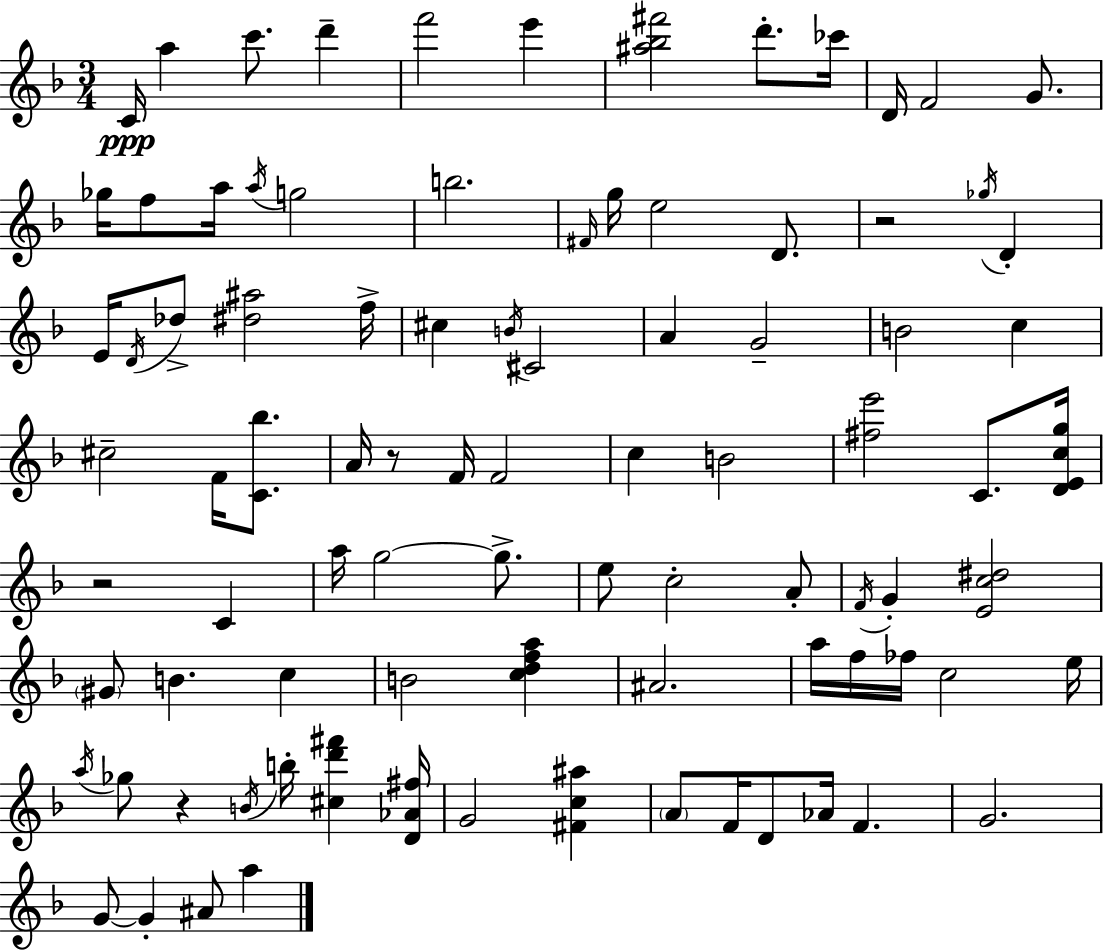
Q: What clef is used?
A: treble